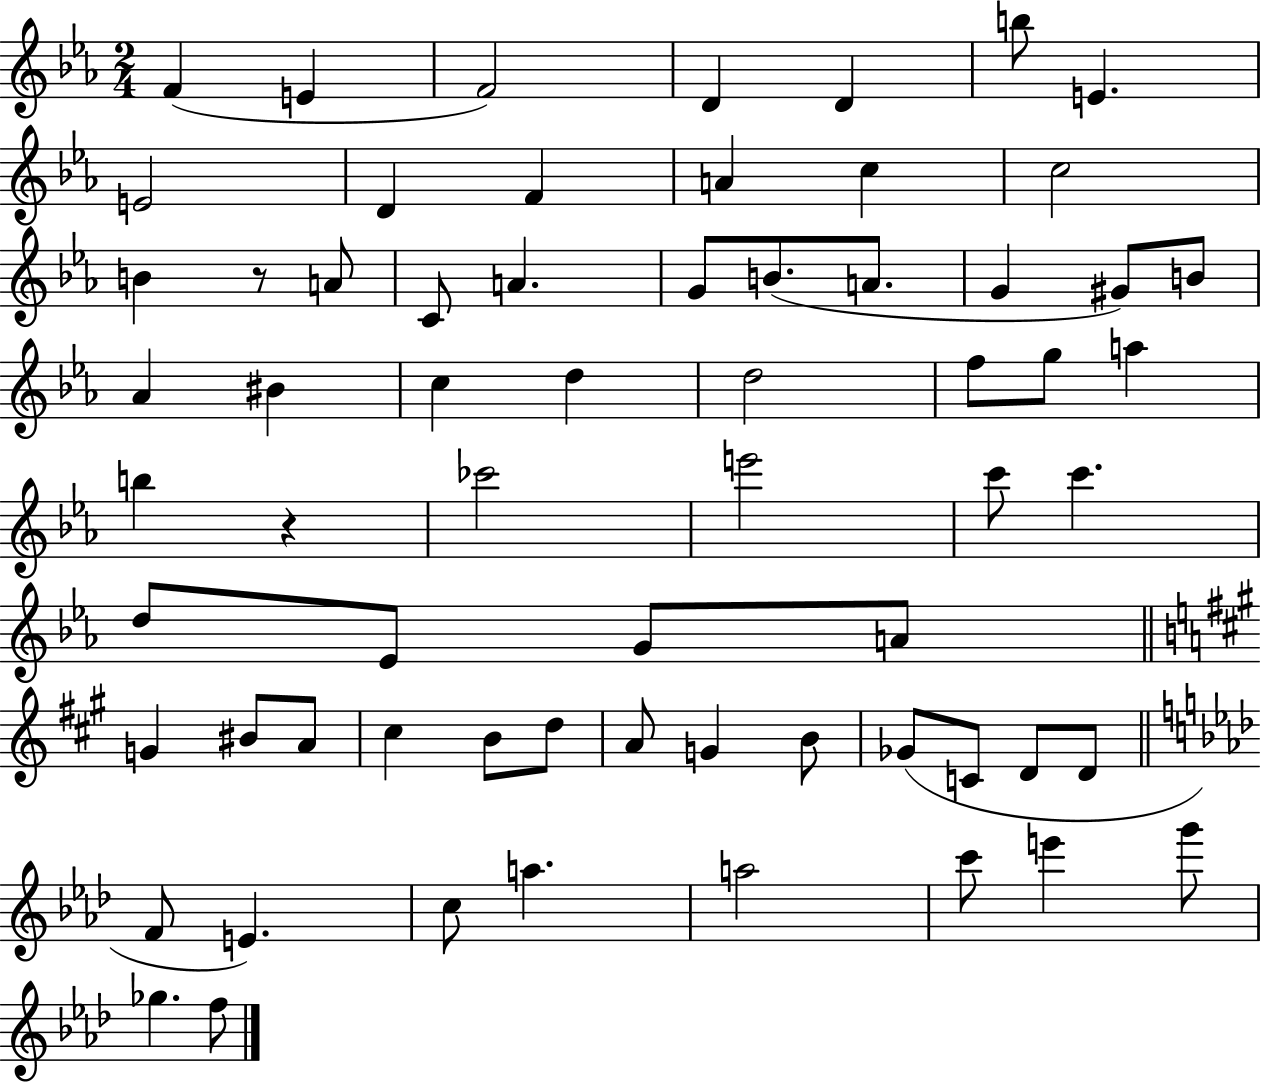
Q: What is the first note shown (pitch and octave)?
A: F4